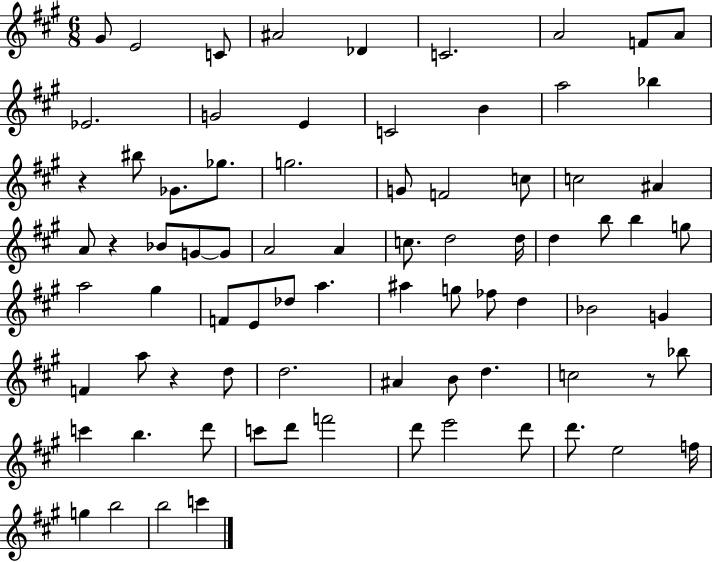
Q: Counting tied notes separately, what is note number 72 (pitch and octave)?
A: G5